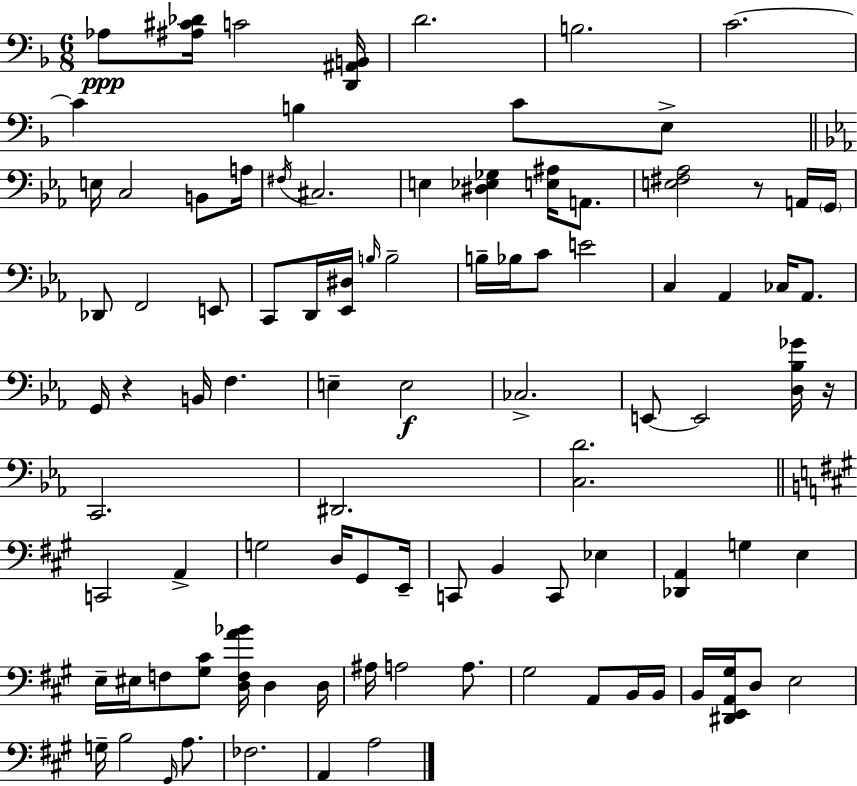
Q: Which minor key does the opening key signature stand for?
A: D minor